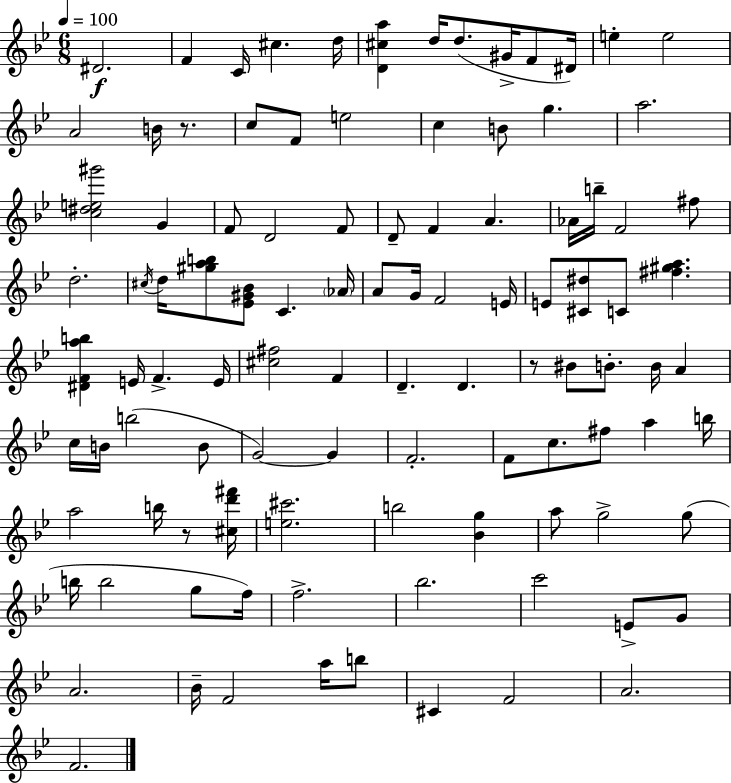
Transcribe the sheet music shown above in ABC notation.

X:1
T:
M:6/8
L:1/8
Q:1/4=100
K:Bb
!f!^D6 | F2 C/2 ^c3 d/2 | [D^ca]2 d/2 (d3/2 !accent!^G/2 F ^D/2) | .=e2 =e4 |
A4 =B/2 z3/2 | c F =e4 | c2 =B g3 | a6 |
[c^d=e^g']4 =G2 | F D4 F | !tenuto!D F2 A3 | _A/2 !tenuto!=b/2 F4 ^f |
.d6 | {/^c/2} d/2 [^ga=b] [E^G_B] =C3 _A/2 | A G/2 F4 =E/2 | =E [^C^d] =C [^f^ga]3 |
[^DFa=b]2 =E/2 !accent!F3 =E/2 | [^c^f]4 =F2 | !tenuto!D3 D3 | z ^B .=B3/2 =B/2 A2 |
c/2 =B/2 (=b4 =B | G4-) G2 | .F6 | F c3/2 ^f a2 =b/2 |
a4 =b/2 z [^cd'^f']/2 | [=e^c']6 | =b4 [_Bg]2 | a !accent!g4 (g |
=b/2 =b4 g f/2) | !accent!f6 | b6 | c'4 !accent!=E G |
A6 | !tenuto!B/2 F4 a/2 =b | ^C2 F4 | A6 |
F6 |]